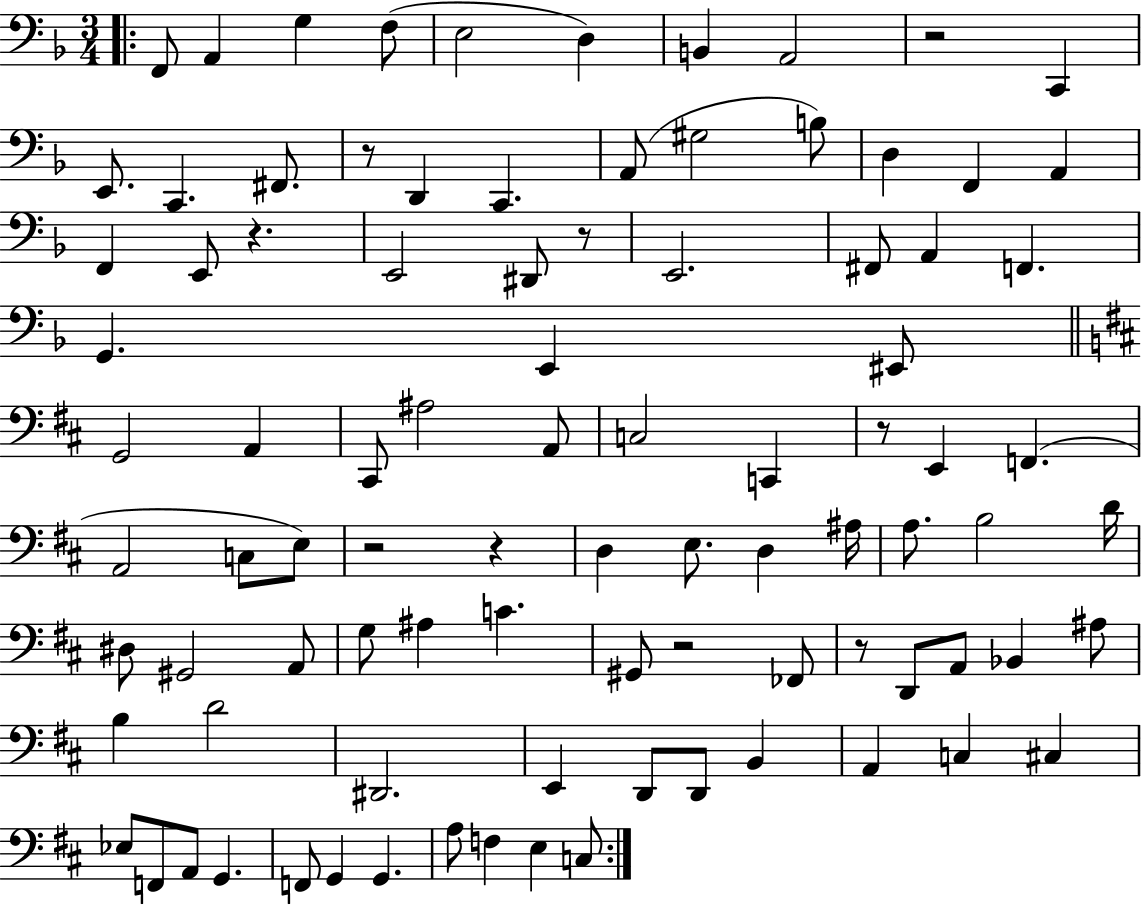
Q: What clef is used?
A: bass